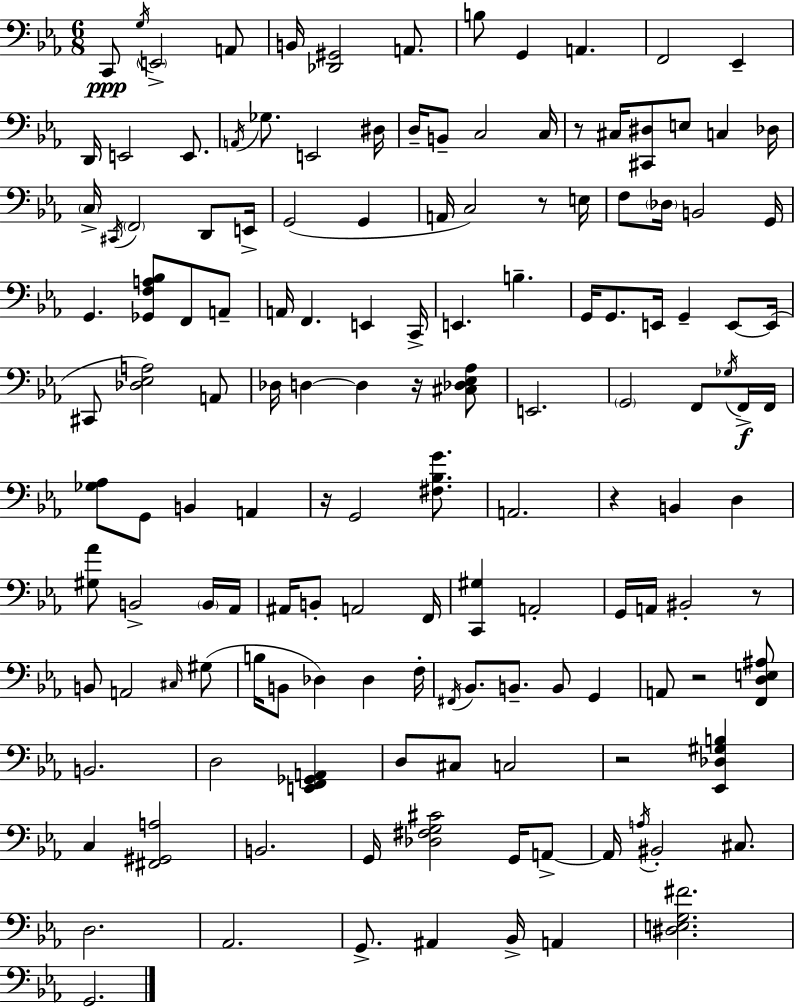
C2/e {G3/s} E2/h A2/e B2/s [Db2,G#2]/h A2/e. B3/e G2/q A2/q. F2/h Eb2/q D2/s E2/h E2/e. {A2/s} Gb3/e. E2/h D#3/s D3/s B2/e C3/h C3/s R/e C#3/s [C#2,D#3]/e E3/e C3/q Db3/s C3/s {C#2/s} F2/h D2/e E2/s G2/h G2/q A2/s C3/h R/e E3/s F3/e Db3/s B2/h G2/s G2/q. [Gb2,F3,A3,Bb3]/e F2/e A2/e A2/s F2/q. E2/q C2/s E2/q. B3/q. G2/s G2/e. E2/s G2/q E2/e E2/s C#2/e [Db3,Eb3,A3]/h A2/e Db3/s D3/q D3/q R/s [C#3,Db3,Eb3,Ab3]/e E2/h. G2/h F2/e {Gb3/s} F2/s F2/s [Gb3,Ab3]/e G2/e B2/q A2/q R/s G2/h [F#3,Bb3,G4]/e. A2/h. R/q B2/q D3/q [G#3,Ab4]/e B2/h B2/s Ab2/s A#2/s B2/e A2/h F2/s [C2,G#3]/q A2/h G2/s A2/s B#2/h R/e B2/e A2/h {C#3/s} G#3/e B3/s B2/e Db3/q Db3/q F3/s {F#2/s} Bb2/e. B2/e. B2/e G2/q A2/e R/h [F2,D3,E3,A#3]/e B2/h. D3/h [E2,F2,Gb2,A2]/q D3/e C#3/e C3/h R/h [Eb2,Db3,G#3,B3]/q C3/q [F#2,G#2,A3]/h B2/h. G2/s [Db3,F#3,G3,C#4]/h G2/s A2/e A2/s {A3/s} B#2/h C#3/e. D3/h. Ab2/h. G2/e. A#2/q Bb2/s A2/q [D#3,E3,G3,F#4]/h. G2/h.